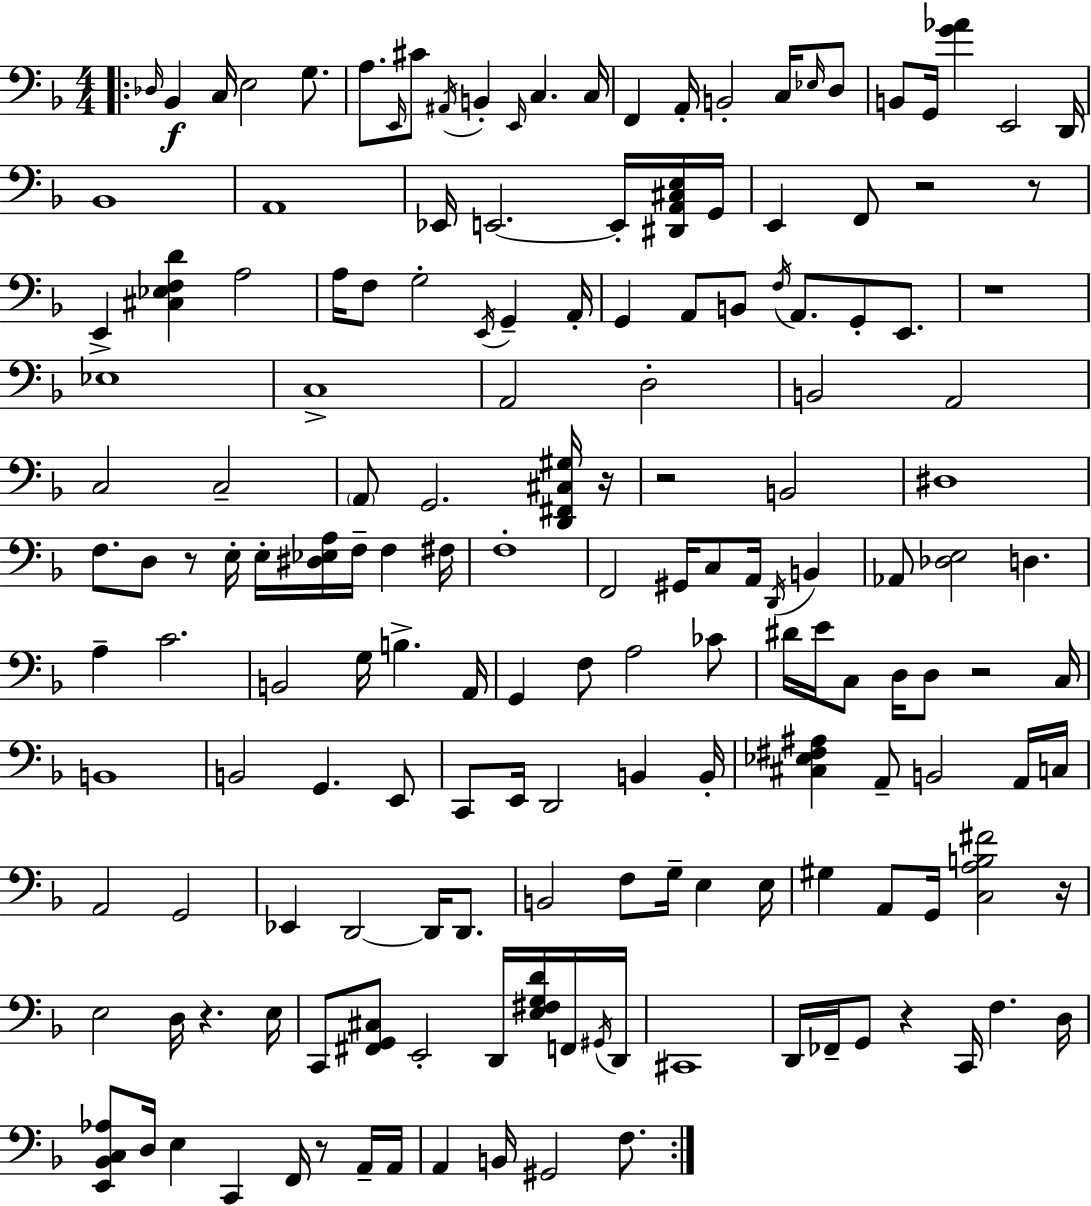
{
  \clef bass
  \numericTimeSignature
  \time 4/4
  \key d \minor
  \repeat volta 2 { \bar ".|:" \grace { des16 }\f bes,4 c16 e2 g8. | a8. \grace { e,16 } cis'8 \acciaccatura { ais,16 } b,4-. \grace { e,16 } c4. c16 | f,4 a,16-. b,2-. c16 \grace { ees16 } d8 | b,8 g,16 <g' aes'>4 e,2 d,16 | \break bes,1 | a,1 | ees,16 e,2.~ e,16-. <dis, a, cis e>16 g,16 | e,4 f,8 r2 r8 | \break e,4-> <cis ees f d'>4 a2 | a16 f8 g2-. \acciaccatura { e,16 } g,4-- a,16-. | g,4 a,8 b,8 \acciaccatura { f16 } a,8. g,8-. e,8. | r1 | \break ees1 | c1-> | a,2 d2-. | b,2 a,2 | \break c2 c2-- | \parenthesize a,8 g,2. <d, fis, cis gis>16 r16 | r2 b,2 | dis1 | \break f8. d8 r8 e16-. e16-. <dis ees a>16 f16-- f4 fis16 | f1-. | f,2 gis,16 c8 a,16 \acciaccatura { d,16 } b,4 | aes,8 <des e>2 d4. | \break a4-- c'2. | b,2 g16 b4.-> a,16 | g,4 f8 a2 ces'8 | dis'16 e'16 c8 d16 d8 r2 c16 | \break b,1 | b,2 g,4. e,8 | c,8 e,16 d,2 b,4 b,16-. | <cis ees fis ais>4 a,8-- b,2 a,16 c16 | \break a,2 g,2 | ees,4 d,2~ d,16 d,8. | b,2 f8 g16-- e4 e16 | gis4 a,8 g,16 <c a b fis'>2 r16 | \break e2 d16 r4. e16 | c,8 <fis, g, cis>8 e,2-. d,16 <e fis g d'>16 f,16 \acciaccatura { gis,16 } d,16 | cis,1 | d,16 fes,16-- g,8 r4 c,16 f4. d16 | \break <e, bes, c aes>8 d16 e4 c,4 f,16 r8 a,16-- a,16 | a,4 b,16 gis,2 f8. | }
}